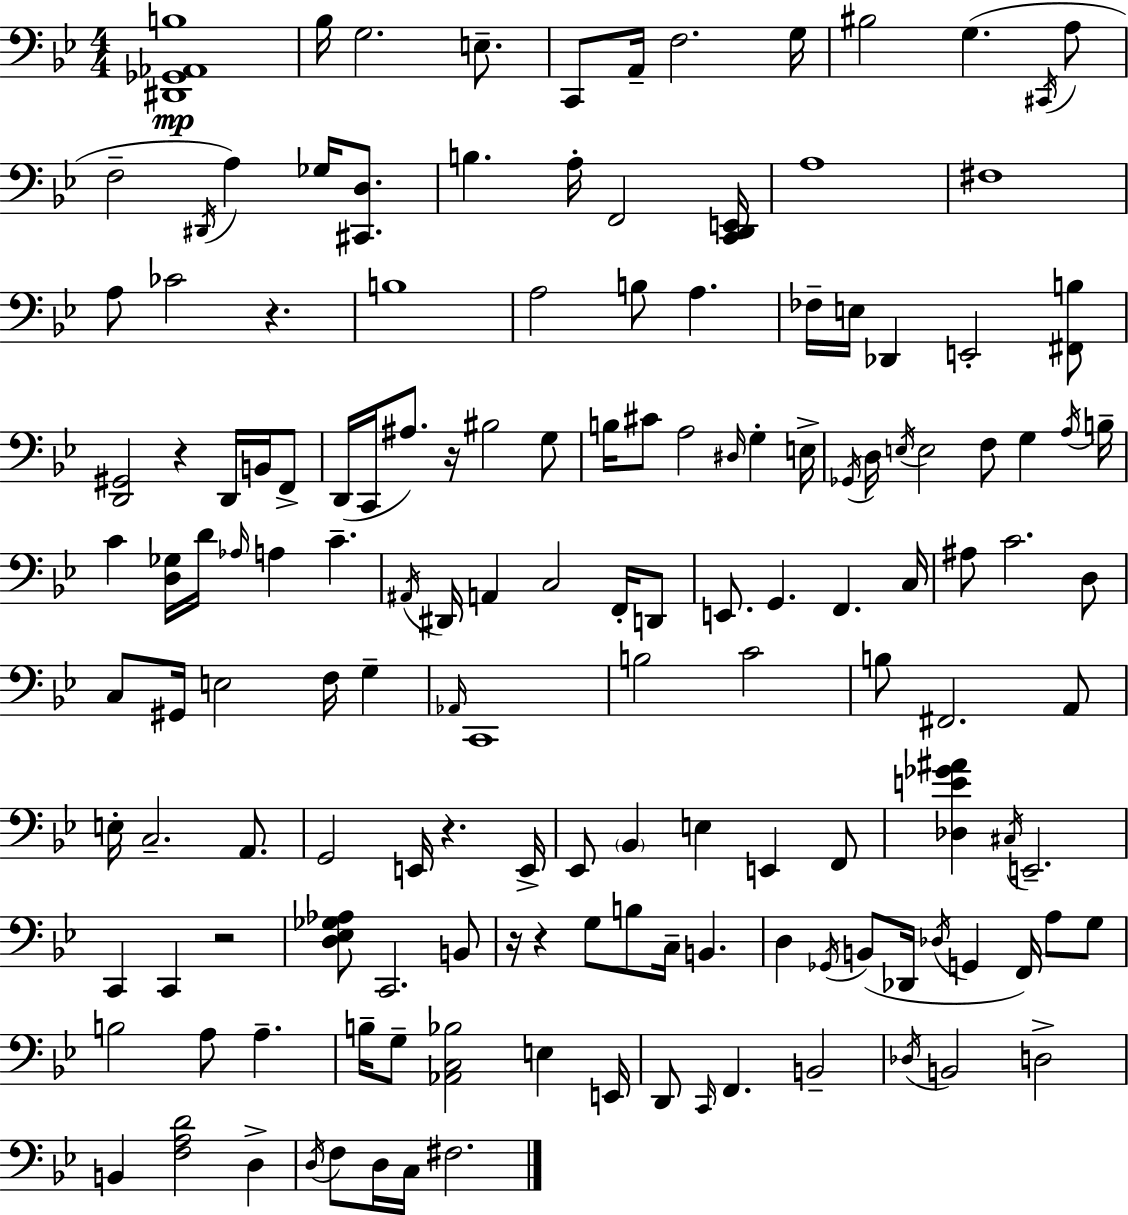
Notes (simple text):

[D#2,Gb2,Ab2,B3]/w Bb3/s G3/h. E3/e. C2/e A2/s F3/h. G3/s B#3/h G3/q. {C#2/s} A3/e F3/h {D#2/s} A3/q Gb3/s [C#2,D3]/e. B3/q. A3/s F2/h [C2,D2,E2]/s A3/w F#3/w A3/e Cb4/h R/q. B3/w A3/h B3/e A3/q. Fb3/s E3/s Db2/q E2/h [F#2,B3]/e [D2,G#2]/h R/q D2/s B2/s F2/e D2/s C2/s A#3/e. R/s B#3/h G3/e B3/s C#4/e A3/h {D#3/s} G3/q E3/s {Gb2/s} D3/s {E3/s} E3/h F3/e G3/q {A3/s} B3/s C4/q [D3,Gb3]/s D4/s {Ab3/s} A3/q C4/q. {A#2/s} D#2/s A2/q C3/h F2/s D2/e E2/e. G2/q. F2/q. C3/s A#3/e C4/h. D3/e C3/e G#2/s E3/h F3/s G3/q {Ab2/s} C2/w B3/h C4/h B3/e F#2/h. A2/e E3/s C3/h. A2/e. G2/h E2/s R/q. E2/s Eb2/e Bb2/q E3/q E2/q F2/e [Db3,E4,Gb4,A#4]/q {C#3/s} E2/h. C2/q C2/q R/h [D3,Eb3,Gb3,Ab3]/e C2/h. B2/e R/s R/q G3/e B3/e C3/s B2/q. D3/q {Gb2/s} B2/e Db2/s {Db3/s} G2/q F2/s A3/e G3/e B3/h A3/e A3/q. B3/s G3/e [Ab2,C3,Bb3]/h E3/q E2/s D2/e {C2/s} F2/q. B2/h {Db3/s} B2/h D3/h B2/q [F3,A3,D4]/h D3/q {D3/s} F3/e D3/s C3/s F#3/h.